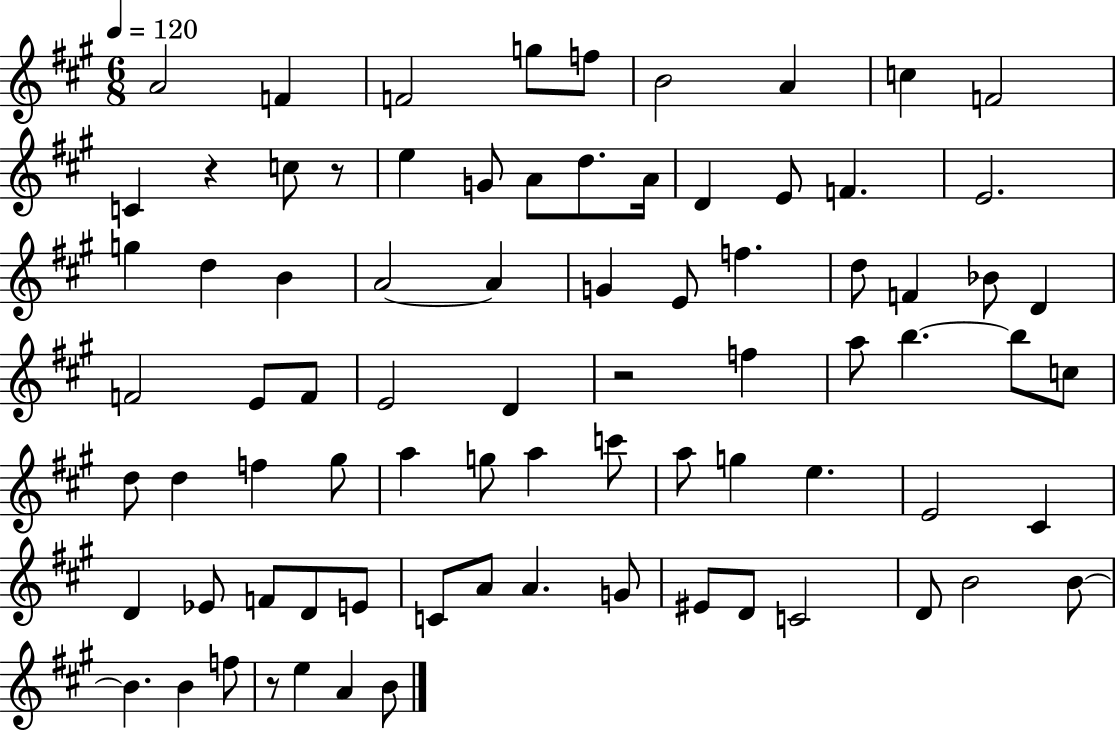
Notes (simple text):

A4/h F4/q F4/h G5/e F5/e B4/h A4/q C5/q F4/h C4/q R/q C5/e R/e E5/q G4/e A4/e D5/e. A4/s D4/q E4/e F4/q. E4/h. G5/q D5/q B4/q A4/h A4/q G4/q E4/e F5/q. D5/e F4/q Bb4/e D4/q F4/h E4/e F4/e E4/h D4/q R/h F5/q A5/e B5/q. B5/e C5/e D5/e D5/q F5/q G#5/e A5/q G5/e A5/q C6/e A5/e G5/q E5/q. E4/h C#4/q D4/q Eb4/e F4/e D4/e E4/e C4/e A4/e A4/q. G4/e E#4/e D4/e C4/h D4/e B4/h B4/e B4/q. B4/q F5/e R/e E5/q A4/q B4/e